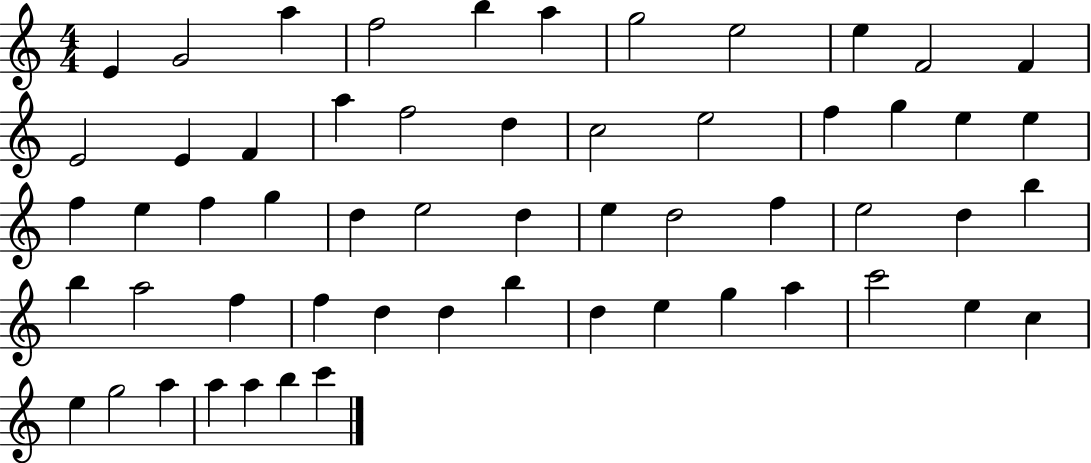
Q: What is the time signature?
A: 4/4